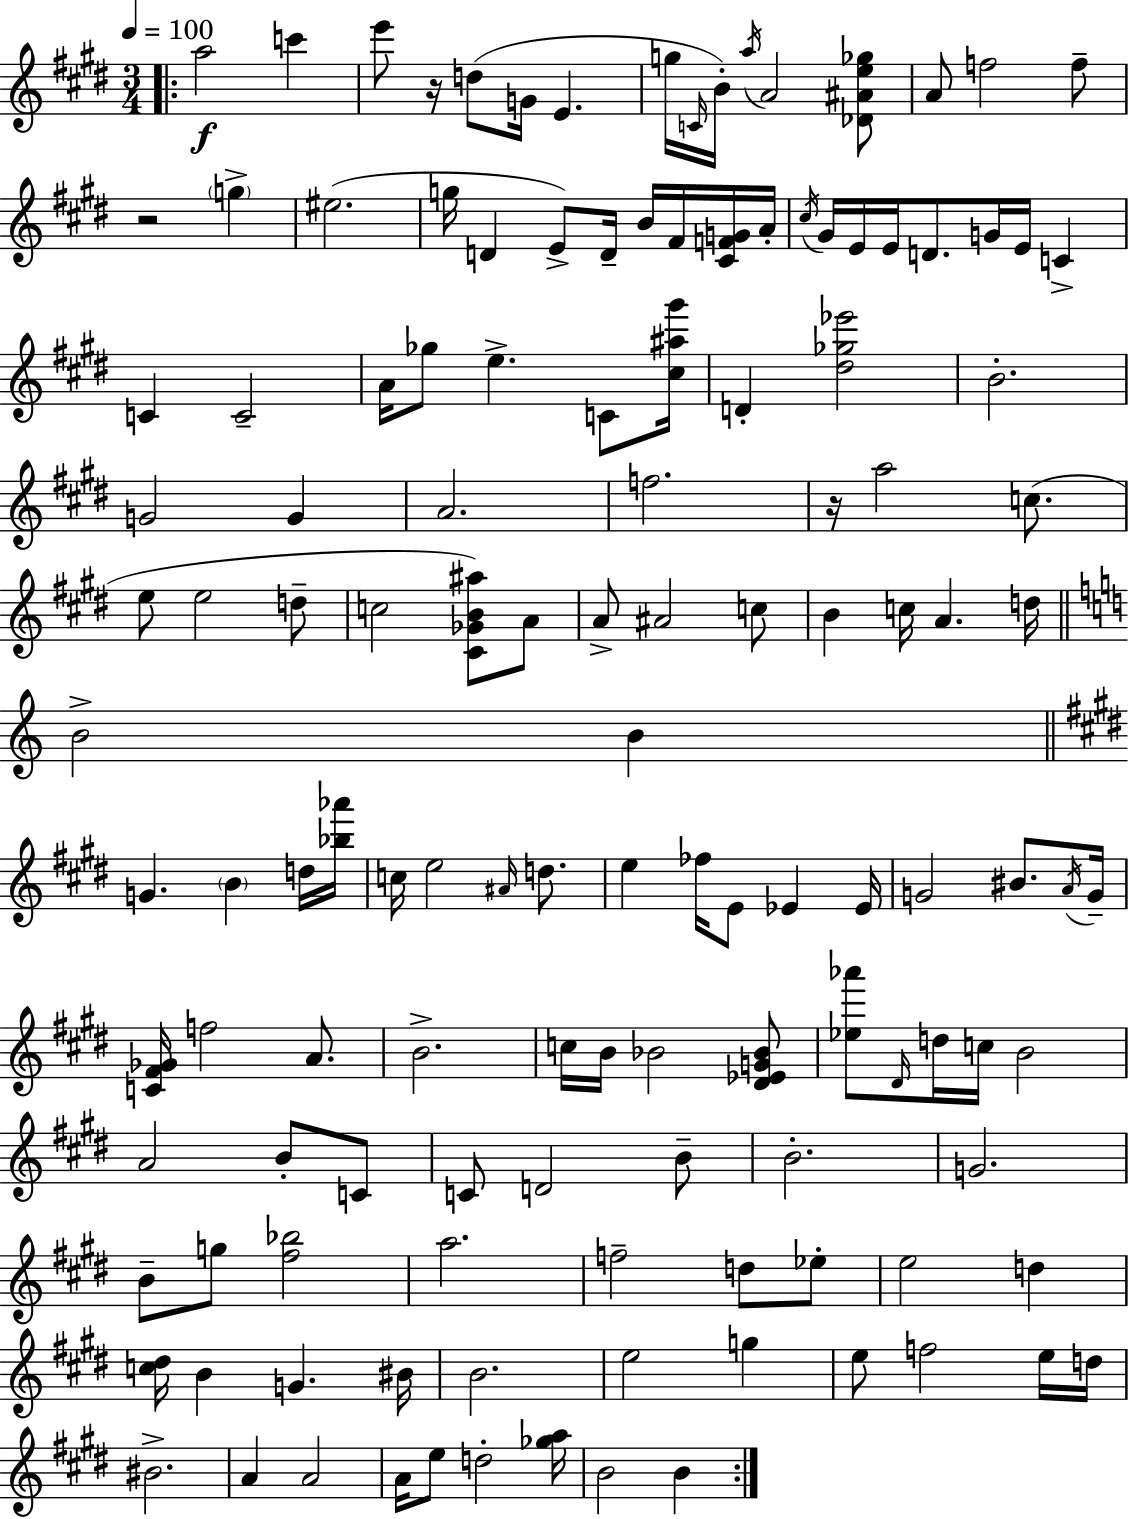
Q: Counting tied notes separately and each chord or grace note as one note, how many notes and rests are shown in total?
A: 134